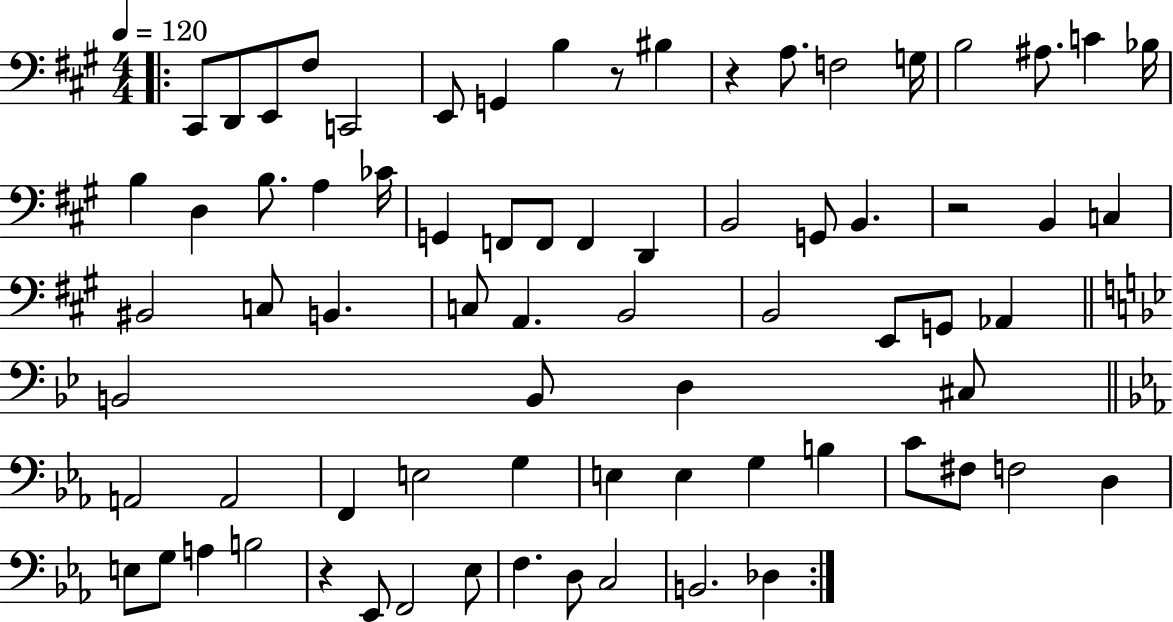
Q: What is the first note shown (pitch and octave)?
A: C#2